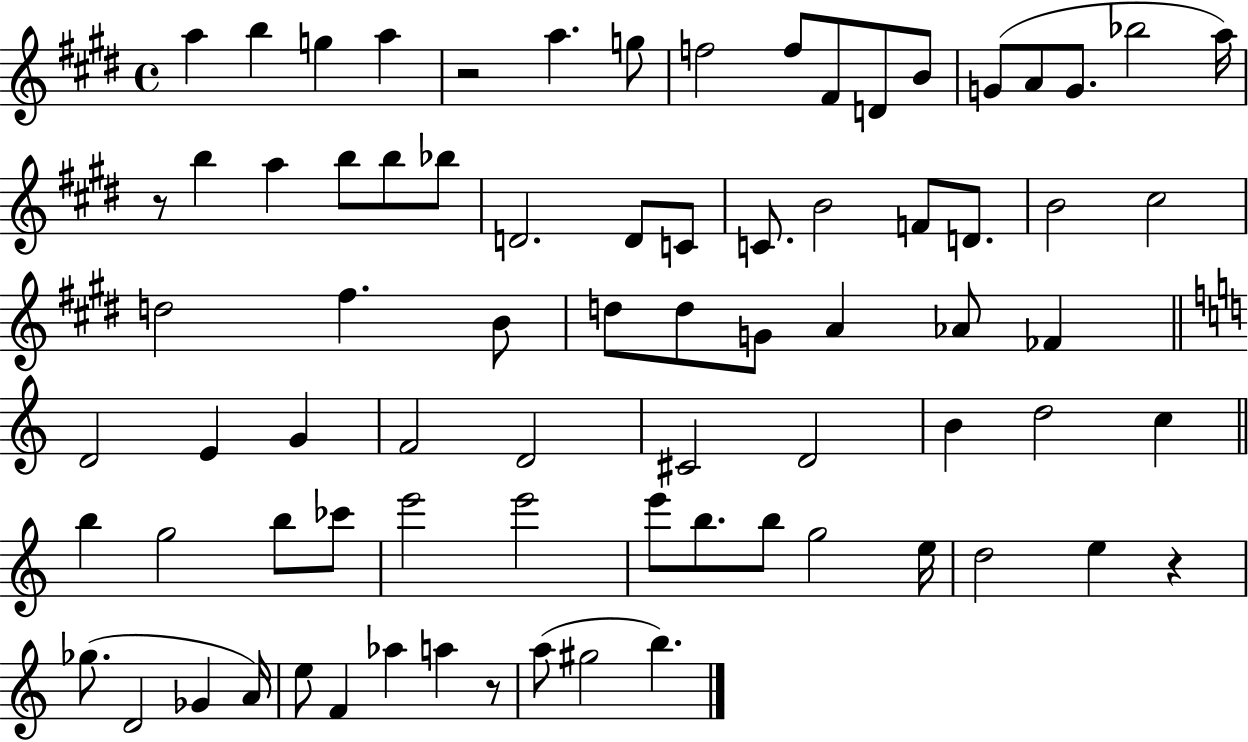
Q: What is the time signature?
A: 4/4